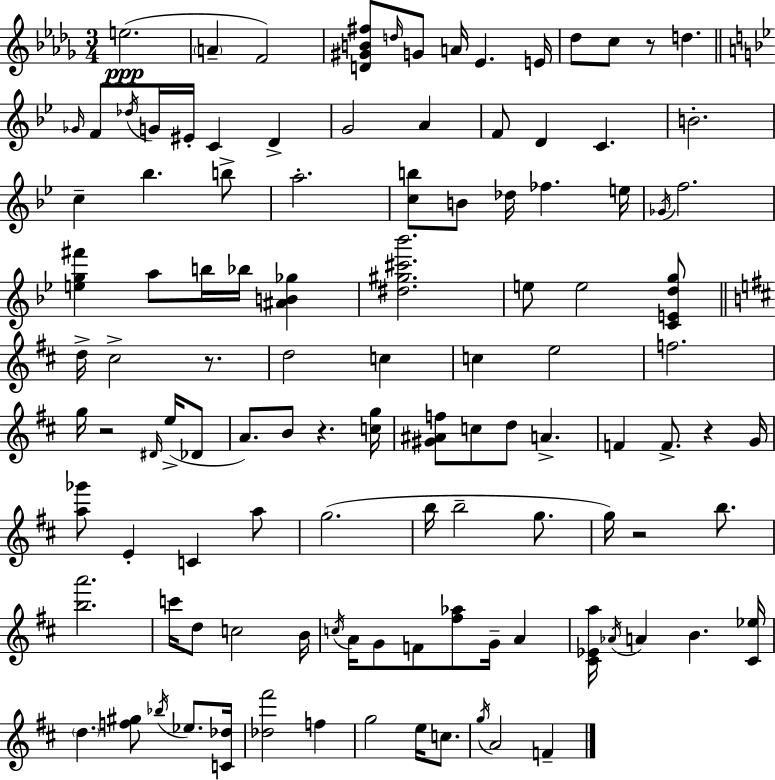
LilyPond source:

{
  \clef treble
  \numericTimeSignature
  \time 3/4
  \key bes \minor
  e''2.(\ppp | \parenthesize a'4-- f'2) | <d' gis' b' fis''>8 \grace { d''16 } g'8 a'16 ees'4. e'16 | des''8 c''8 r8 d''4. | \break \bar "||" \break \key bes \major \grace { ges'16 } f'8 \acciaccatura { des''16 } g'16 eis'16-. c'4 d'4-> | g'2 a'4 | f'8 d'4 c'4. | b'2.-. | \break c''4-- bes''4. b''8-> | a''2.-. | <c'' b''>8 b'8 des''16 fes''4. e''16 | \acciaccatura { ges'16 } f''2. | \break <e'' g'' fis'''>4 a''8 b''16 bes''16 <ais' b' ges''>4 | <dis'' gis'' cis''' bes'''>2. | e''8 e''2 <c' e' d'' g''>8 | \bar "||" \break \key d \major d''16-> cis''2-> r8. | d''2 c''4 | c''4 e''2 | f''2. | \break g''16 r2 \grace { dis'16 } e''16->( des'8 | a'8.) b'8 r4. <c'' g''>16 | <gis' ais' f''>8 c''8 d''8 a'4.-> | f'4 f'8.-> r4 g'16 | \break <a'' ges'''>8 e'4-. c'4 a''8 | g''2.( | b''16 b''2-- g''8. | g''16) r2 b''8. | \break <b'' a'''>2. | c'''16 d''8 c''2 b'16 | \acciaccatura { c''16 } a'16 g'8 f'8 <fis'' aes''>8 g'16-- a'4 | <cis' ees' a''>16 \acciaccatura { aes'16 } a'4 b'4. <cis' ees''>16 | \break \parenthesize d''4. <f'' gis''>8 \acciaccatura { bes''16 } ees''8. <c' des''>16 | <des'' fis'''>2 f''4 | g''2 e''16 c''8. | \acciaccatura { g''16 } a'2 f'4-- | \break \bar "|."
}